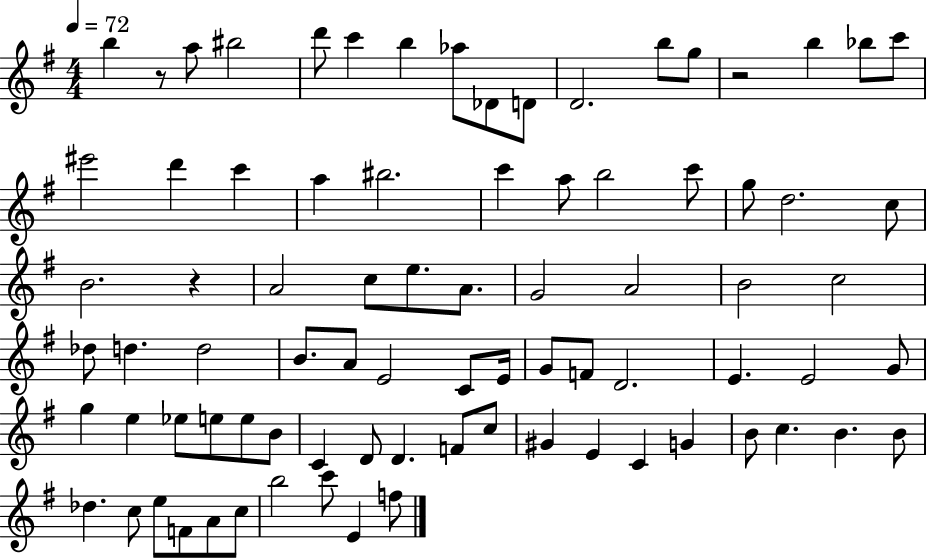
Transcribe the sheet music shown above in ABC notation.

X:1
T:
M:4/4
L:1/8
Q:1/4=72
K:G
b2 z a ^b4 | d' c'2 b2 _a _D =D | D6 b g | z4 b2 _b c' |
^e'4 d'2 c'2 | a2 ^b6 | c'2 a b4 c' | g d6 c |
B6 z2 | A4 c e3/2 A3/2 | G4 A4 | B4 c4 |
_d =d3 =d4 | B3/2 A E4 C E/2 | G =F D6 | E3 E4 G |
g2 e2 _e =e =e B | C2 D D3 =F c | ^G2 E2 C2 =G2 | B c3 B3 B |
_d3 c e =F A c | b4 c' E2 =f |]